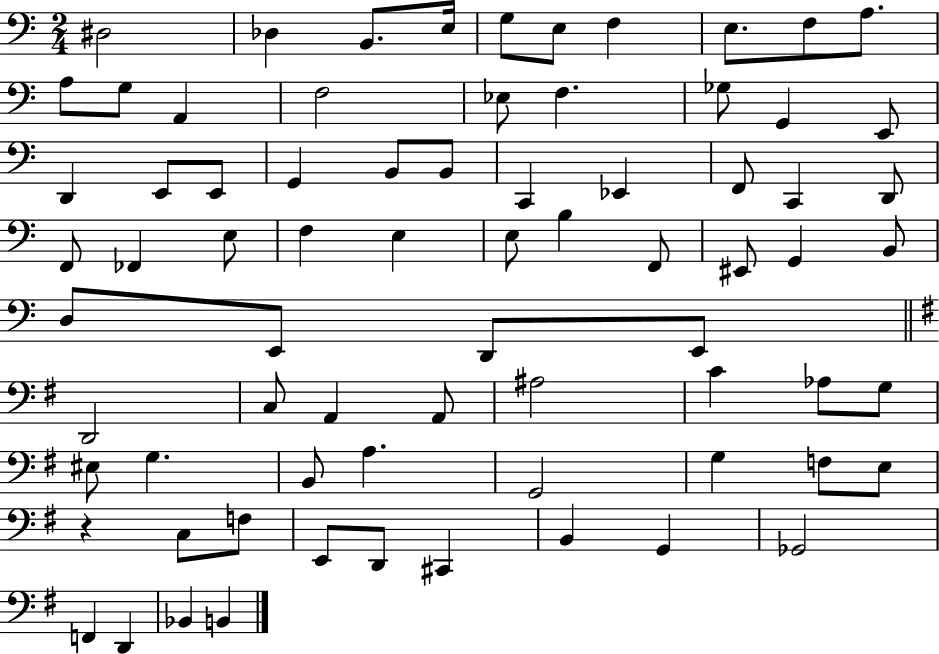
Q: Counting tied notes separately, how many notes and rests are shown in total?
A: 74